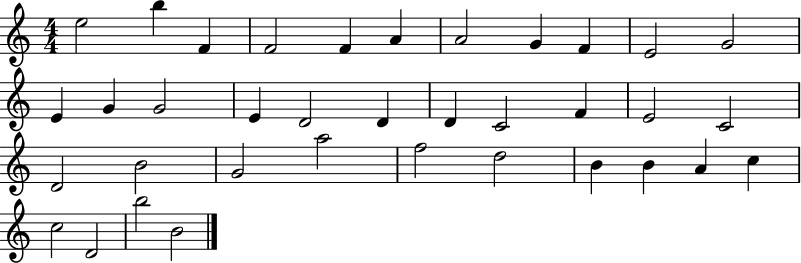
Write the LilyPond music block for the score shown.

{
  \clef treble
  \numericTimeSignature
  \time 4/4
  \key c \major
  e''2 b''4 f'4 | f'2 f'4 a'4 | a'2 g'4 f'4 | e'2 g'2 | \break e'4 g'4 g'2 | e'4 d'2 d'4 | d'4 c'2 f'4 | e'2 c'2 | \break d'2 b'2 | g'2 a''2 | f''2 d''2 | b'4 b'4 a'4 c''4 | \break c''2 d'2 | b''2 b'2 | \bar "|."
}